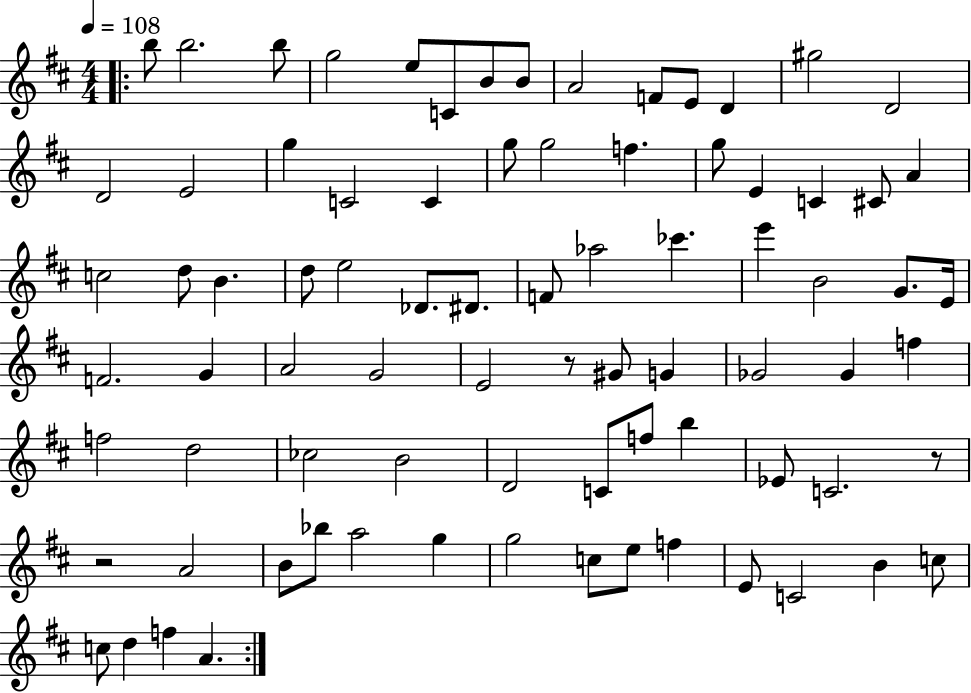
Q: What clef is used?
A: treble